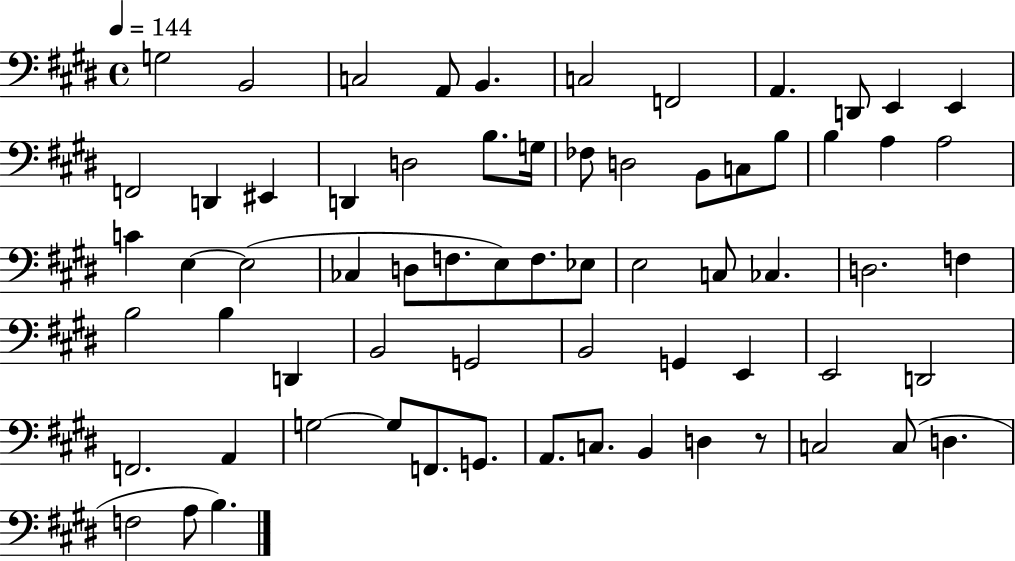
{
  \clef bass
  \time 4/4
  \defaultTimeSignature
  \key e \major
  \tempo 4 = 144
  g2 b,2 | c2 a,8 b,4. | c2 f,2 | a,4. d,8 e,4 e,4 | \break f,2 d,4 eis,4 | d,4 d2 b8. g16 | fes8 d2 b,8 c8 b8 | b4 a4 a2 | \break c'4 e4~ e2( | ces4 d8 f8. e8) f8. ees8 | e2 c8 ces4. | d2. f4 | \break b2 b4 d,4 | b,2 g,2 | b,2 g,4 e,4 | e,2 d,2 | \break f,2. a,4 | g2~ g8 f,8. g,8. | a,8. c8. b,4 d4 r8 | c2 c8( d4. | \break f2 a8 b4.) | \bar "|."
}